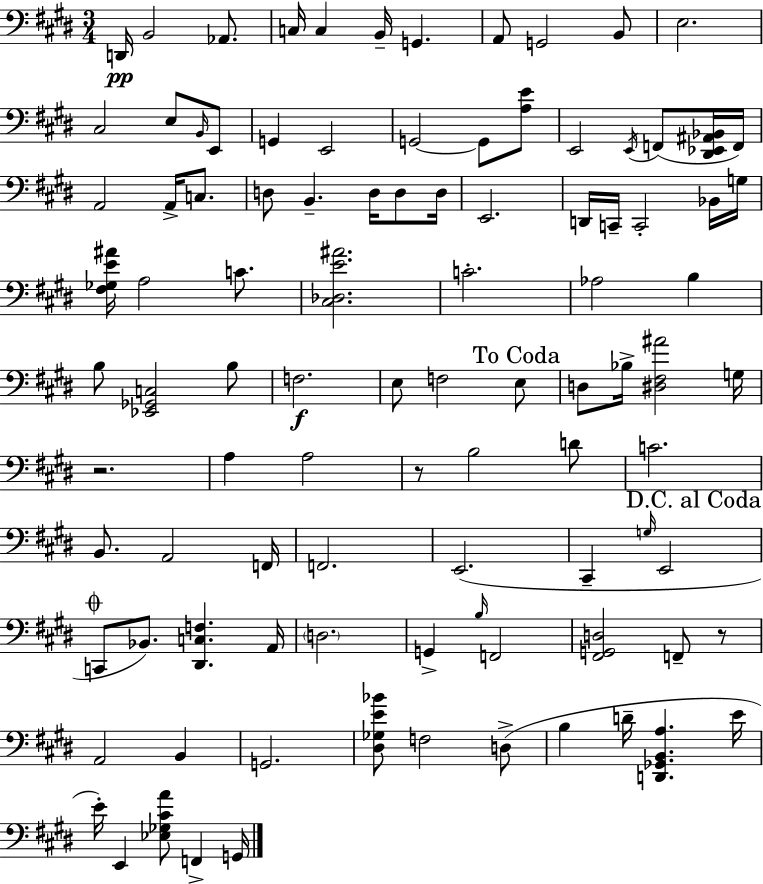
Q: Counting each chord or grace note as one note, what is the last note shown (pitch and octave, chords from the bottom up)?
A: G2